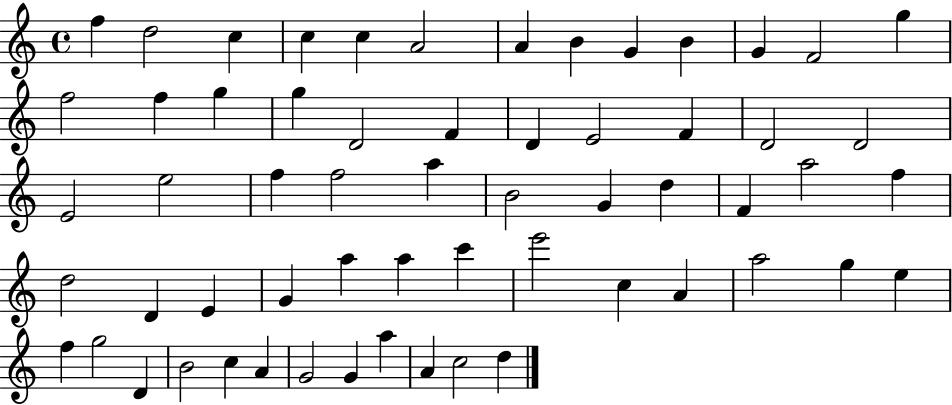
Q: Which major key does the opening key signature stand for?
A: C major